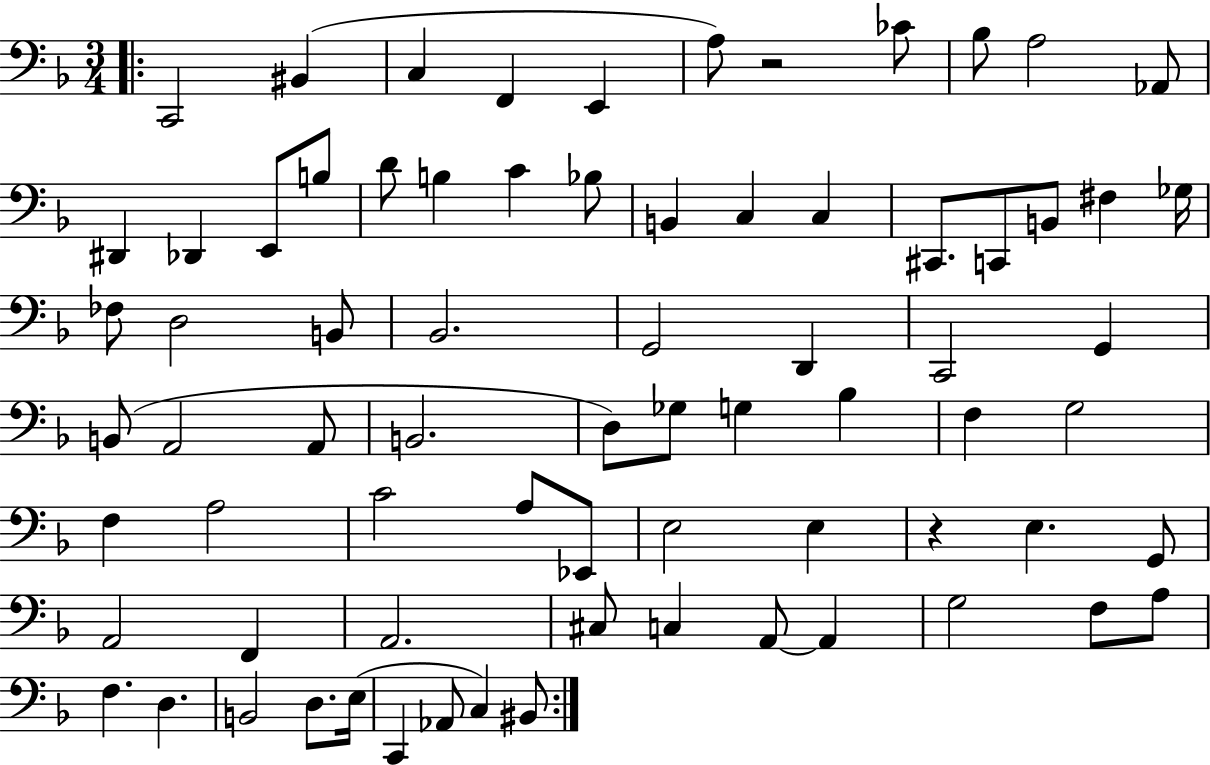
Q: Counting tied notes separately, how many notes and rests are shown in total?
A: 74